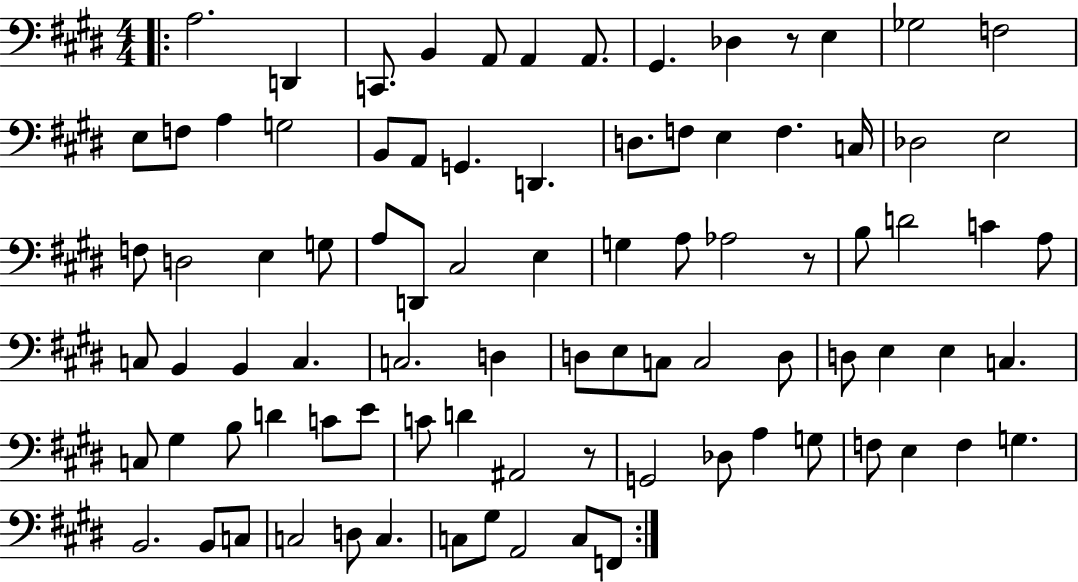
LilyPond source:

{
  \clef bass
  \numericTimeSignature
  \time 4/4
  \key e \major
  \repeat volta 2 { \bar ".|:" a2. d,4 | c,8. b,4 a,8 a,4 a,8. | gis,4. des4 r8 e4 | ges2 f2 | \break e8 f8 a4 g2 | b,8 a,8 g,4. d,4. | d8. f8 e4 f4. c16 | des2 e2 | \break f8 d2 e4 g8 | a8 d,8 cis2 e4 | g4 a8 aes2 r8 | b8 d'2 c'4 a8 | \break c8 b,4 b,4 c4. | c2. d4 | d8 e8 c8 c2 d8 | d8 e4 e4 c4. | \break c8 gis4 b8 d'4 c'8 e'8 | c'8 d'4 ais,2 r8 | g,2 des8 a4 g8 | f8 e4 f4 g4. | \break b,2. b,8 c8 | c2 d8 c4. | c8 gis8 a,2 c8 f,8 | }
}